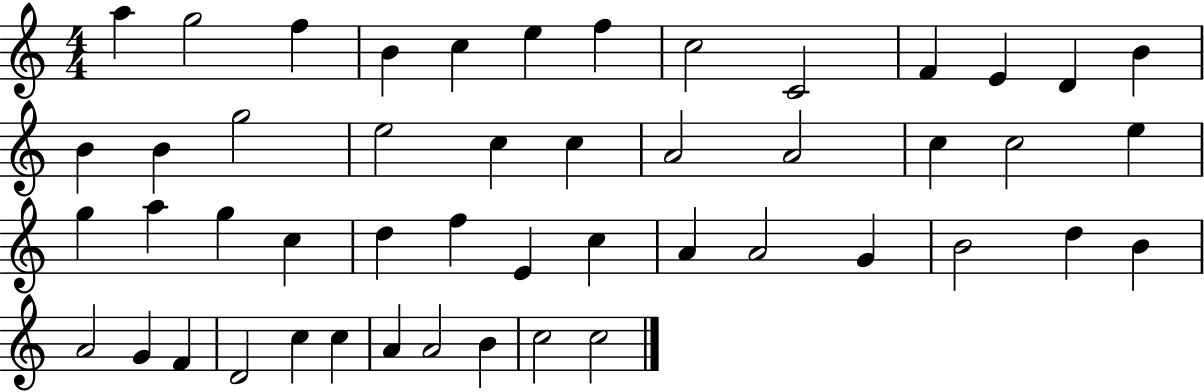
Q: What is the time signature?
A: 4/4